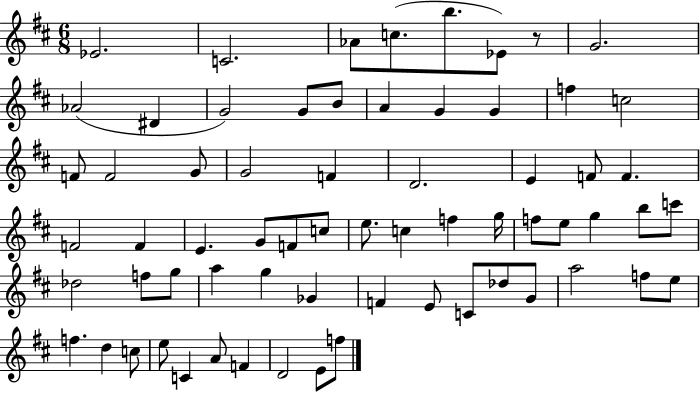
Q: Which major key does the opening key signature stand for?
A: D major